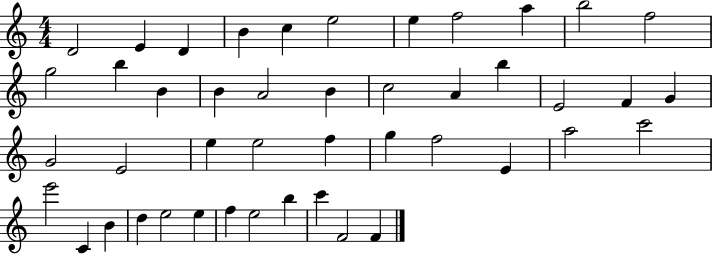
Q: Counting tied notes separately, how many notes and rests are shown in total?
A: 45